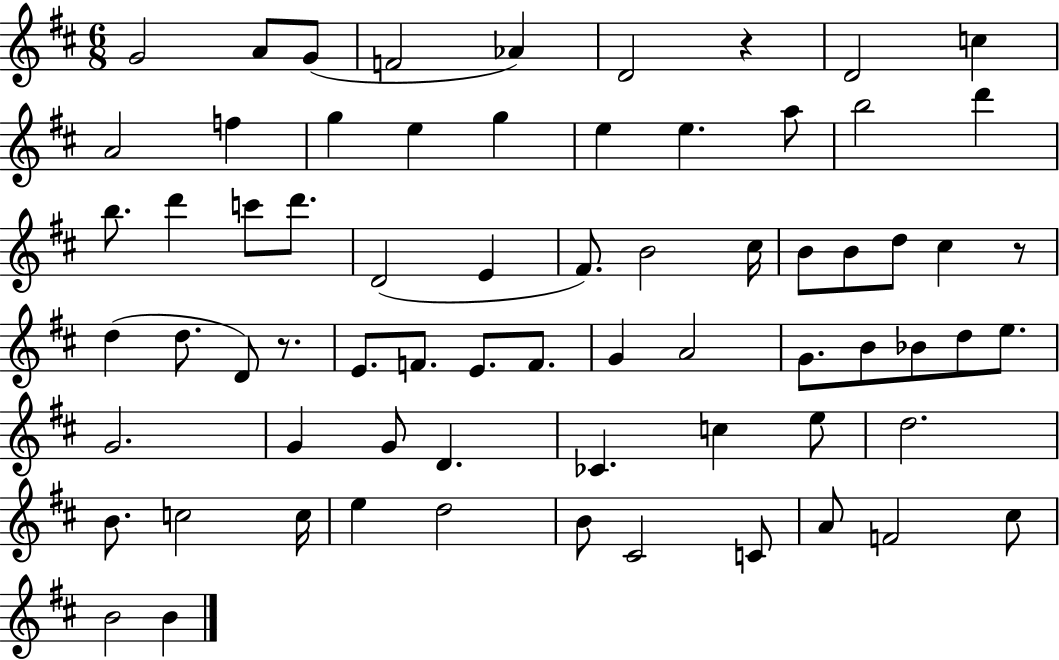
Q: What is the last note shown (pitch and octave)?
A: B4